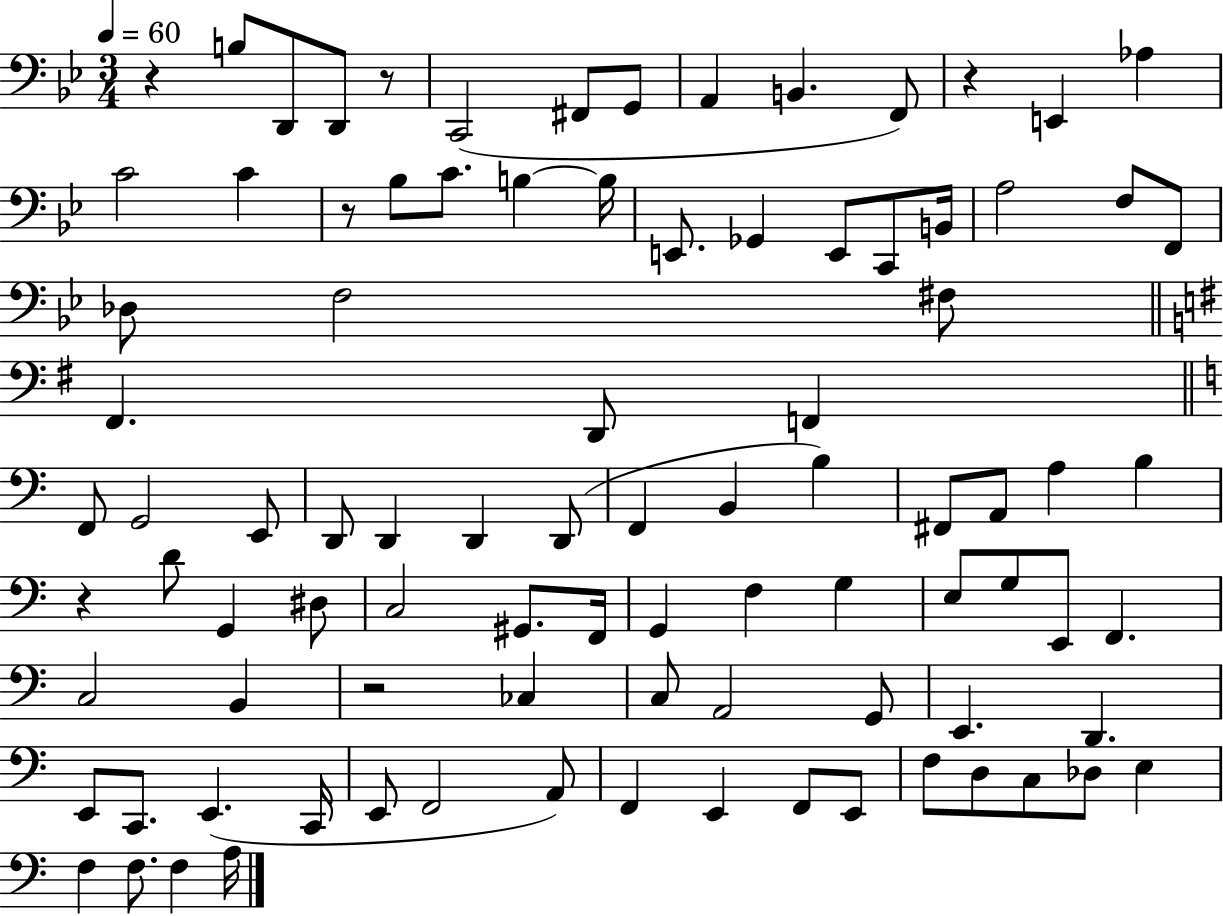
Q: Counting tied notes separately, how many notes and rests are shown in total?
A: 92